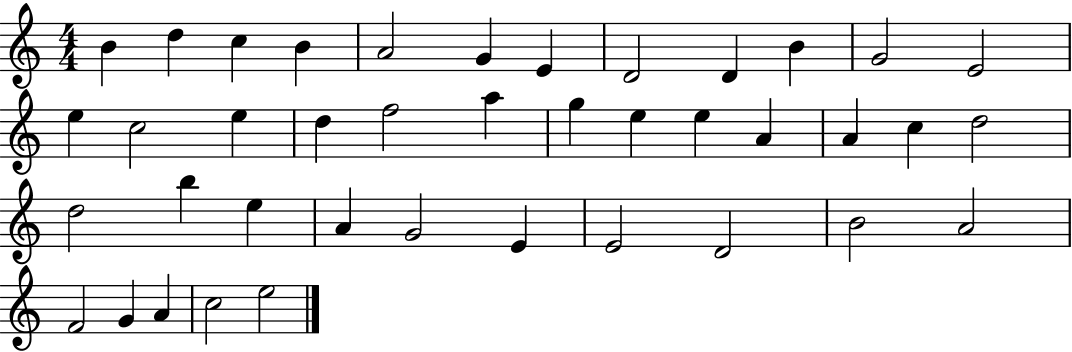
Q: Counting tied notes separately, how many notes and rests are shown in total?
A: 40